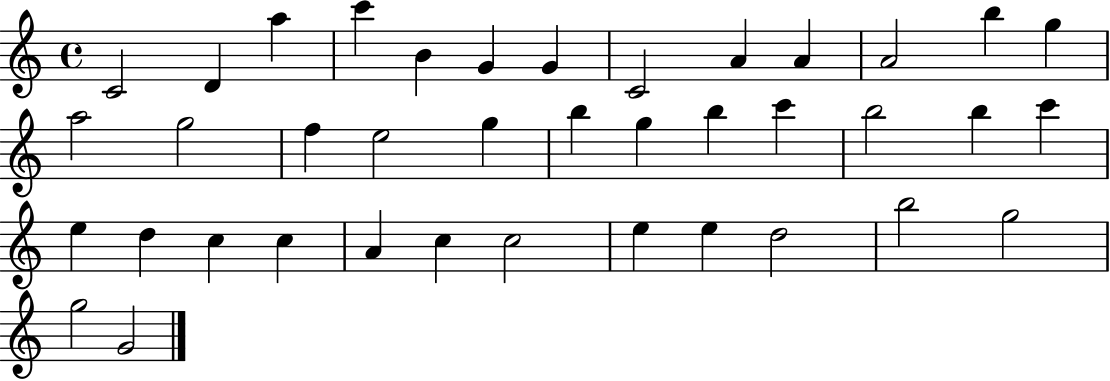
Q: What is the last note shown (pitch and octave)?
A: G4